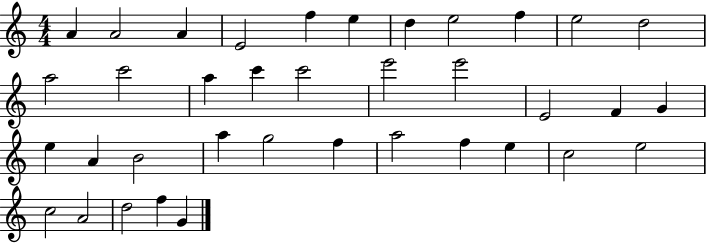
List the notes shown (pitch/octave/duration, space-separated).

A4/q A4/h A4/q E4/h F5/q E5/q D5/q E5/h F5/q E5/h D5/h A5/h C6/h A5/q C6/q C6/h E6/h E6/h E4/h F4/q G4/q E5/q A4/q B4/h A5/q G5/h F5/q A5/h F5/q E5/q C5/h E5/h C5/h A4/h D5/h F5/q G4/q